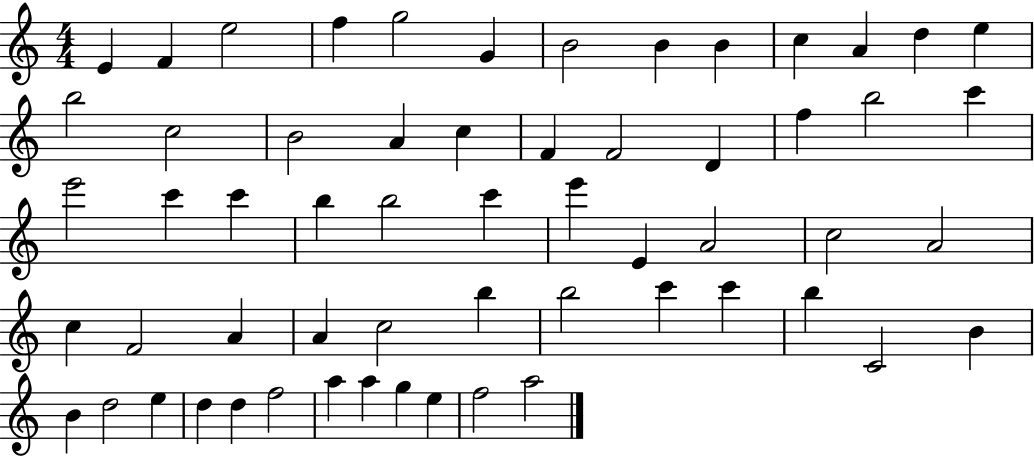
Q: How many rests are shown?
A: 0